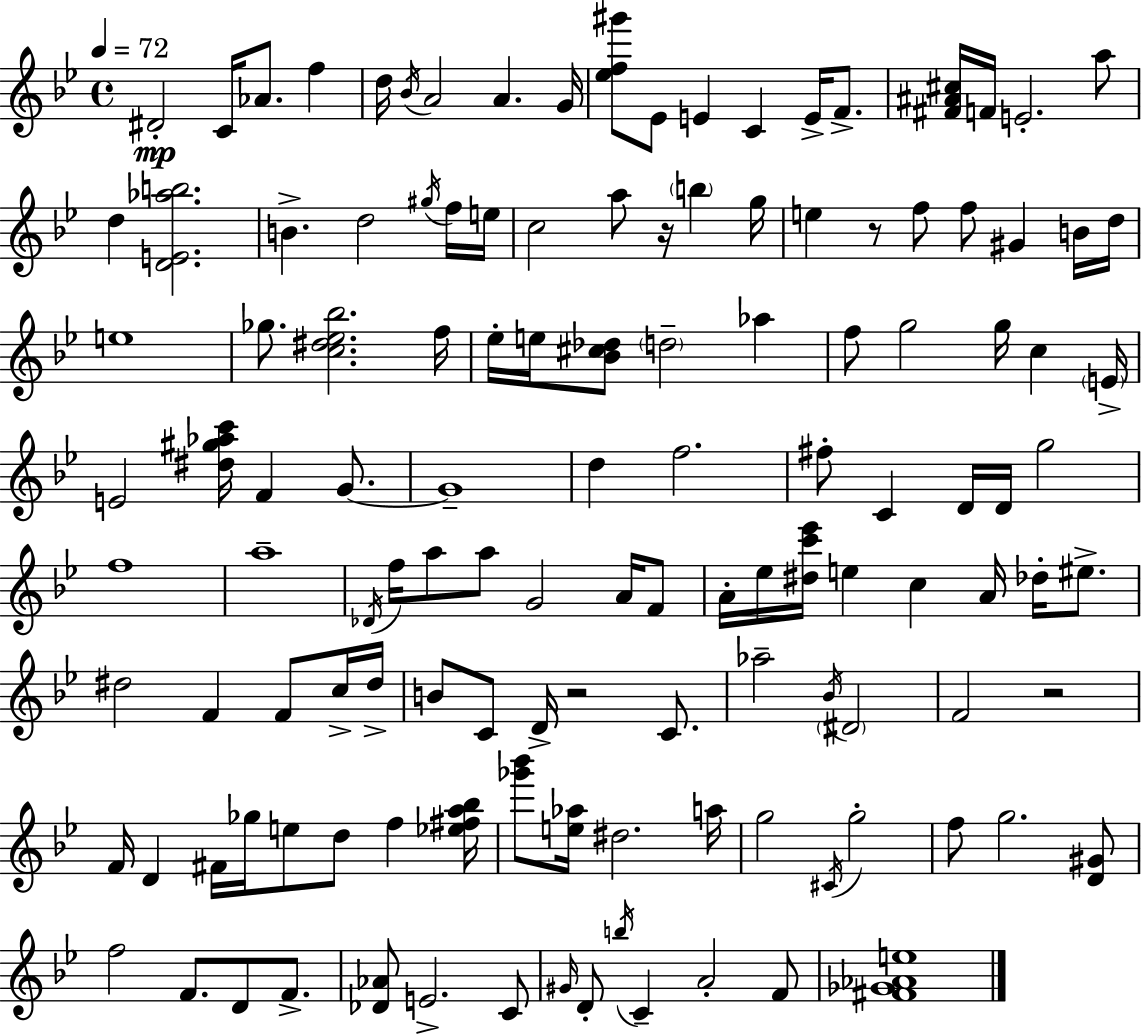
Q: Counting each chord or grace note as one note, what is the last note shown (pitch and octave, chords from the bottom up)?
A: [F#4,Gb4,Ab4,E5]